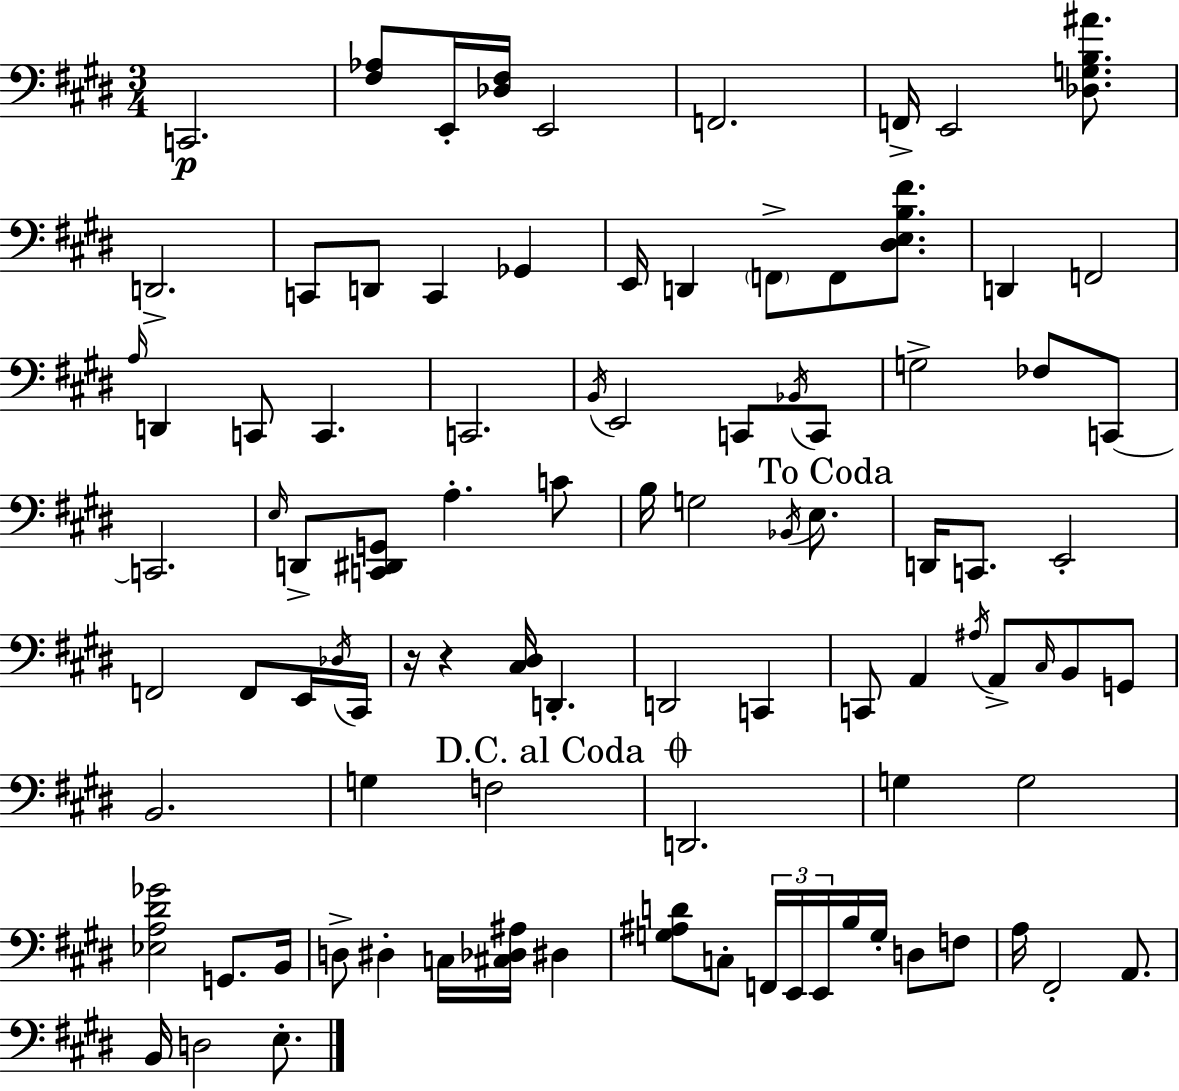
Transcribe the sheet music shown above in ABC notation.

X:1
T:
M:3/4
L:1/8
K:E clef=bass
!p!=C,,6 | [F,_A,] .E,,/2 [_D,F,]/2 E,,4 | =F,,6 | !accent!=F,,/2 E,,4 [_D,=G,B,^A]3/2 |
!accent!=D,,6 | =C,, =D,, =C,,2 _G,,2 | E,,/2 =D,,2 !accent!=F,, =F,, [^D,E,B,^F]3/2 | =D,,2 =F,,4 |
{A,/2} =D,,2 =C,, =C,,3 | =C,,6 | {/B,,/2} E,,4 =C,, {/_B,,/2} =C,, | !accent!=G,4 _F, =C,,- |
=C,,6 | {E,/2} !accent!=D,, [=C,,^D,,=G,,] .A,3 =C | B,/2 =G,4 {/_B,,/2} E,3/2 "^To Coda"| =D,,/2 =C,,3/2 .E,,4 |
=F,,4 =F,, E,,/2 {/_D,/2} C,,/2 | z/2 z2 [C,D,]/2 .=D,,3 | =D,,4 =C,,2 | =C,, A,,2 {/^A,/2} !accent!=A,, {^C,/2} B,, =G,, |
B,,6 | =G,2 =F,4 "^D.C. al Coda"| !coda!=D,,6 | =G,2 =G,4 |
[_E,A,D_G]4 =G,,3/2 B,,/2 | !accent!=D, .^D,2 =C,/2 [^C,_D,^A,]/2 ^D,2 | [=G,^A,=D] .=C, (3=F,,/2 E,,/2 E,,/2 B,/2 .=G,/2 =D, =F, | A,/2 .F,,4 A,,3/2 |
B,,/2 =D,4 .E,3/2 |]